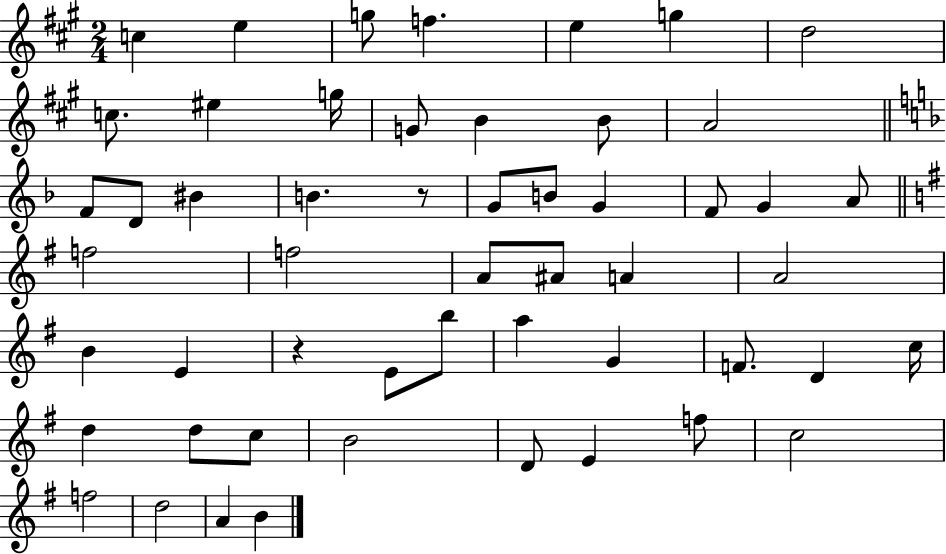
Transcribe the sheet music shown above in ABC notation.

X:1
T:
M:2/4
L:1/8
K:A
=c2 e2 | =g =f3 | e2 =g2 | d4 |
=c3/2 ^e2 =g/2 | =G B2 B | A4 ||
K:F
F D ^B2 | =B3 z | G =B G2 | F G2 A ||
K:Em
=f4 | =f4 | A ^A =A2 | A4 |
B2 E2 | z2 E b | a2 G2 | =F3/2 D2 c/2 |
d2 d c | B4 | D E2 =f | c4 |
=f4 | d4 | A2 B2 |]